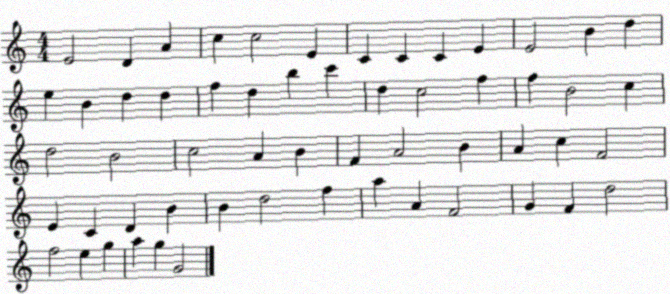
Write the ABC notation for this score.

X:1
T:
M:4/4
L:1/8
K:C
E4 D2 A2 | c2 c4 E2 | C2 C2 C2 E2 | E4 B2 d2 |
e2 B2 d2 d2 | f2 d2 b2 c'2 | d2 c4 f2 | f2 B4 c2 |
d4 B4 | c4 A2 B2 | F2 A4 B2 | A2 c2 F4 |
E2 C2 D2 B2 | B2 d4 f2 | a2 A2 F4 | G2 F2 d4 |
f4 e2 g2 | a2 g2 G4 |]